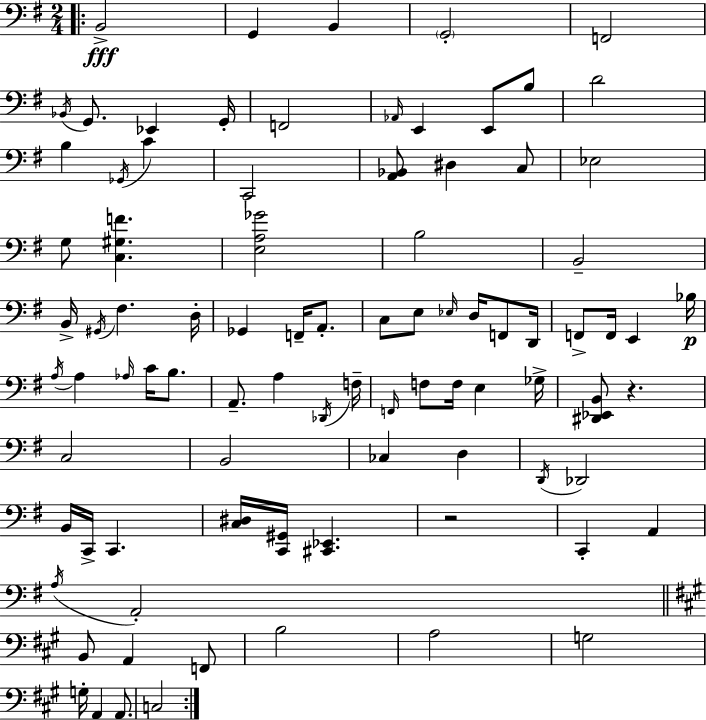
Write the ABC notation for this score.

X:1
T:
M:2/4
L:1/8
K:G clef=bass
|: !fff!!accent!B,,4 | G,,2 B,,2 | .G,,4 | =F,,4 |
{/_B,,/2} G,,3/2 _E,,2 .G,,/2 | =F,,4 | {_A,,/2} E,,2 E,, B, | D4 |
B,2 {/_G,,/2} C2 | C,,4 | [A,,_B,,] ^D,2 C, | _E,4 |
G, [C,^G,=F]3 | [E,A,_G]4 | B,4 | !tenuto!B,,4 |
!accent!B,,/2 {/^G,,/2} F,3 .D,/2 | _G,,2 !tenuto!=F,,/2 .A,,3/2 | C, E, {_E,/2} D,/2 =F,, D,,/2 | !accent!=F,, =F,,/2 E,,2 !p!_B,/2 |
{/A,/2} A,2 {_A,/2} C/2 B,3/2 | !tenuto!A,,3/2 A,2 {/_D,,/2} !tenuto!=F,/2 | {=F,,/2} =F, =F,/2 E,2 !accent!_G,/2 | [^D,,_E,,B,,] z3 |
C,4 | B,,4 | _C,2 D,2 | {/D,,/2} _D,,4 |
B,,/2 !accent!C,,/2 C,,3 | [C,^D,]/2 [C,,^G,,]/2 [^C,,_E,,]3 | z4 | .C,,2 A,,2 |
{/A,/2} .A,,4 ||
K:A clef=bass
B,, A,,2 =F,, | B,4 | A,4 | =G,4 |
.=G,/2 A,,2 A,,3/2 | =C,4 :|